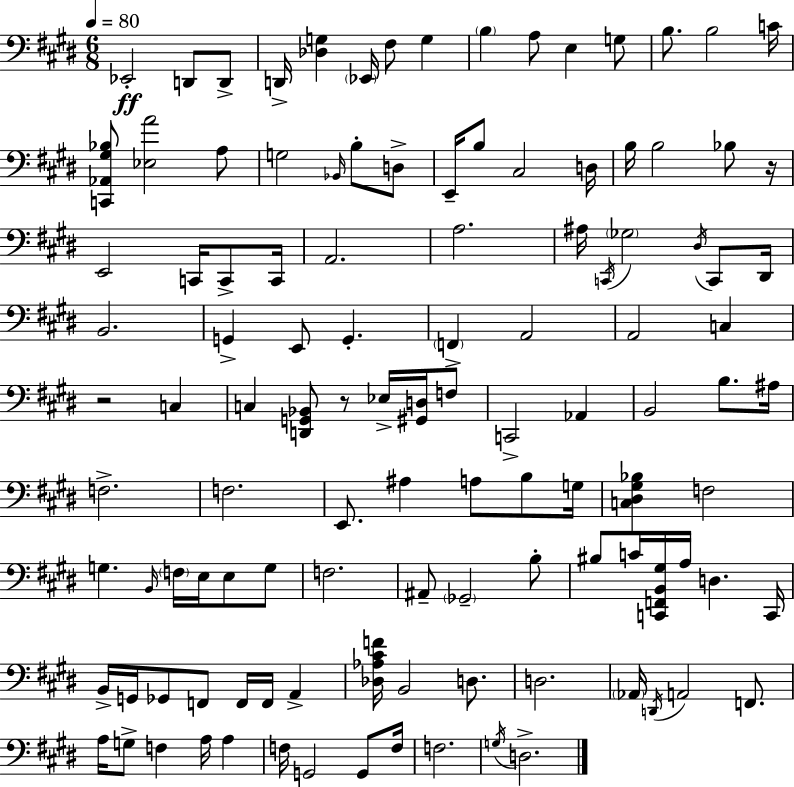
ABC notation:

X:1
T:
M:6/8
L:1/8
Q:1/4=80
K:E clef=bass
!ff!._E,,4 =D,, !accent!=D,, | !accent!=D,,/2 [_D,=G,]2 _E,,/2 F, =G,2 | B,2 A, E,2 =G, | B,3/2 B,4 =C/2 |
[=C,,_A,,G,_B,] [_E,=A]4 =A, | =G,4 {_B,,/2} .=B, !accent!=D, | !tenuto!E,,/2 B, C,4 =D,/2 | B,/2 B,4 _B, z/2 |
E,,4 =C,,/2 !accent!=C,, =C,,/2 | A,,6 | A,6 | ^A,/2 {/=C,,/2} _G,4 {/D,/2} =C,, D,,/2 |
B,,6 | !accent!=G,,2 E,, .=G,,3 | !accent!=F,,2 A,,4 | A,,4 =C,2 |
z4 =C,2 | =C,2 [=D,,=G,,_B,,] z !accent!_E,/2 [^G,,=D,]/2 =F, | !accent!=C,,4 _A,,2 | B,,4 B,3/2 ^A,/2 |
!accent!=F,6 | =F,6 | E,,3/2 ^A,2 =A, B, =G,/2 | [=C,D,G,_B,]2 =F,4 |
=G,3 {B,,/2} =F,/2 E,/2 E, =G, | =F,6 | !tenuto!^A,, !tenuto!_G,,4 .B, | ^B, =C/2 [=C,,=F,,=B,,G,]/2 A,/2 =D,3 =C,,/2 |
!accent!B,,/2 =G,,/2 _G,, =F,, =F,,/2 =F,,/2 !accent!A,,2 | [_D,_A,C=F]/2 B,,4 =D,3/2 | =D,6 | _A,,/2 {/=D,,/2} =A,,4 =F,,3/2 |
A,/2 !accent!=G, =F,2 A,/2 A,2 | =F,/2 =G,,4 =G,, =F,/2 | =F,6 | {/=G,/2} !accent!=D,6 |]